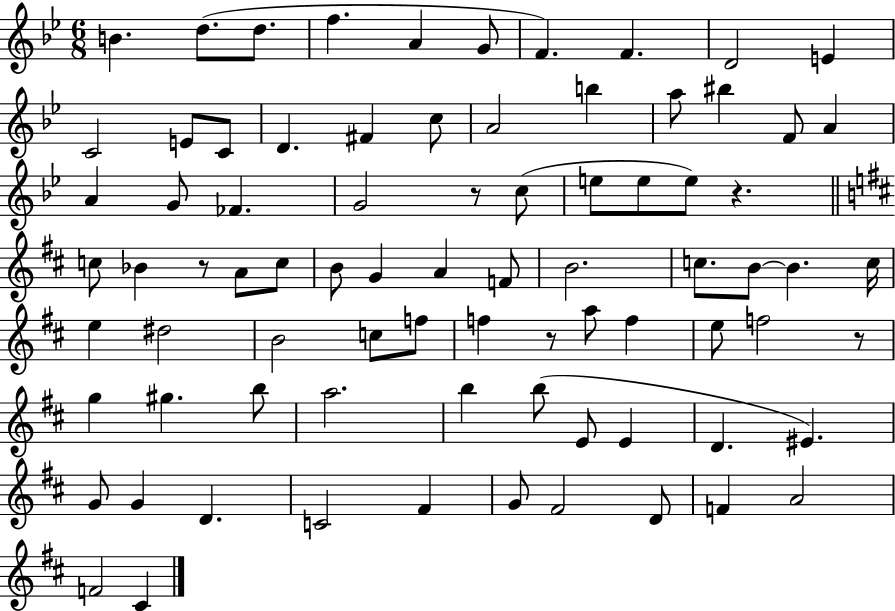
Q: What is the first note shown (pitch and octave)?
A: B4